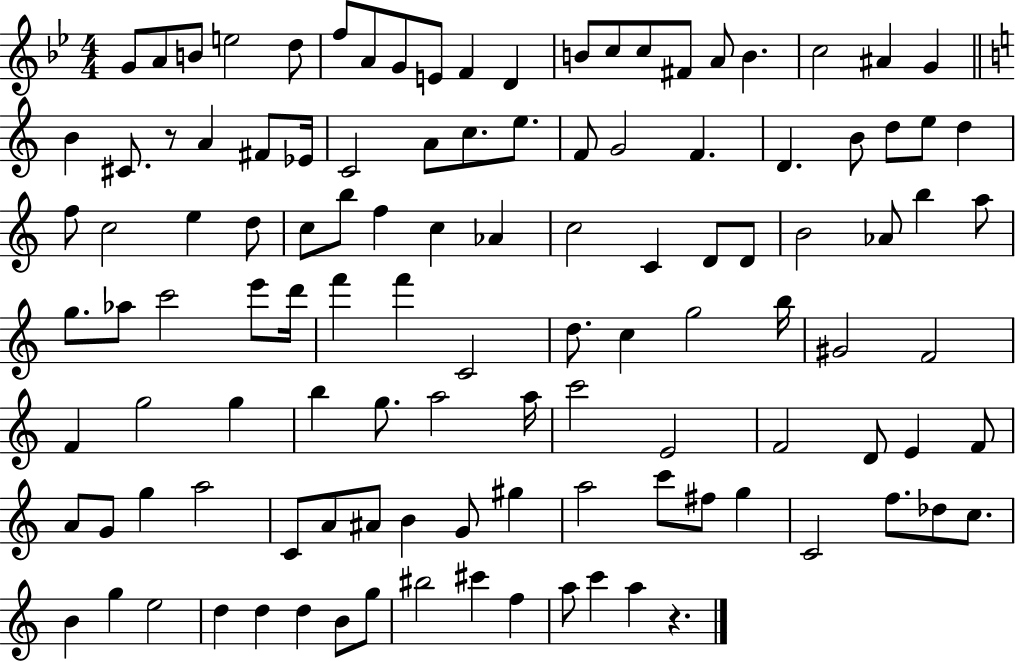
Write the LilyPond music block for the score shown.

{
  \clef treble
  \numericTimeSignature
  \time 4/4
  \key bes \major
  g'8 a'8 b'8 e''2 d''8 | f''8 a'8 g'8 e'8 f'4 d'4 | b'8 c''8 c''8 fis'8 a'8 b'4. | c''2 ais'4 g'4 | \break \bar "||" \break \key c \major b'4 cis'8. r8 a'4 fis'8 ees'16 | c'2 a'8 c''8. e''8. | f'8 g'2 f'4. | d'4. b'8 d''8 e''8 d''4 | \break f''8 c''2 e''4 d''8 | c''8 b''8 f''4 c''4 aes'4 | c''2 c'4 d'8 d'8 | b'2 aes'8 b''4 a''8 | \break g''8. aes''8 c'''2 e'''8 d'''16 | f'''4 f'''4 c'2 | d''8. c''4 g''2 b''16 | gis'2 f'2 | \break f'4 g''2 g''4 | b''4 g''8. a''2 a''16 | c'''2 e'2 | f'2 d'8 e'4 f'8 | \break a'8 g'8 g''4 a''2 | c'8 a'8 ais'8 b'4 g'8 gis''4 | a''2 c'''8 fis''8 g''4 | c'2 f''8. des''8 c''8. | \break b'4 g''4 e''2 | d''4 d''4 d''4 b'8 g''8 | bis''2 cis'''4 f''4 | a''8 c'''4 a''4 r4. | \break \bar "|."
}